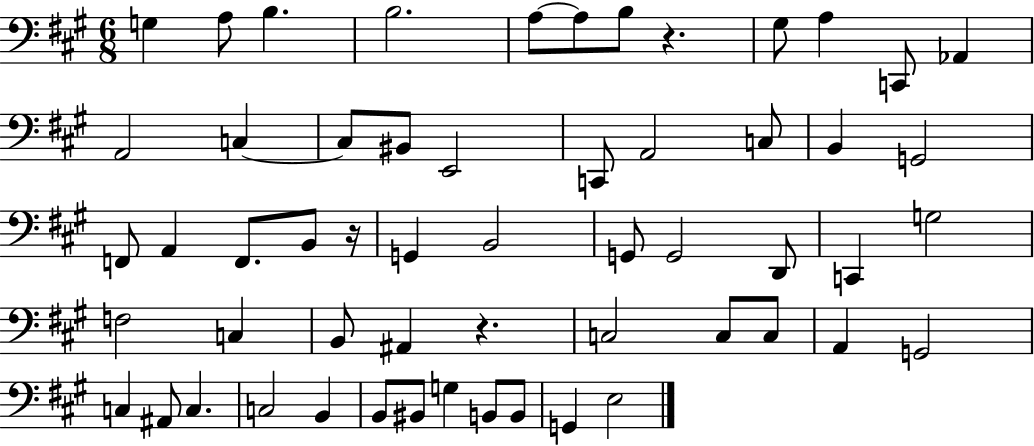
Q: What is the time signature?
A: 6/8